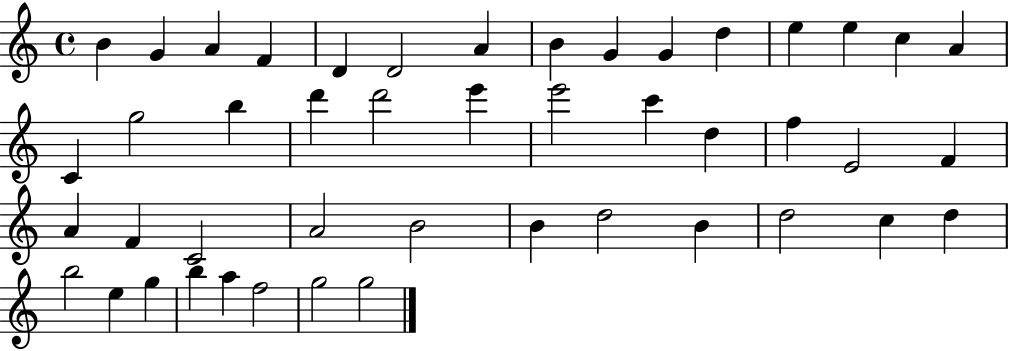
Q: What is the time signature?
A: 4/4